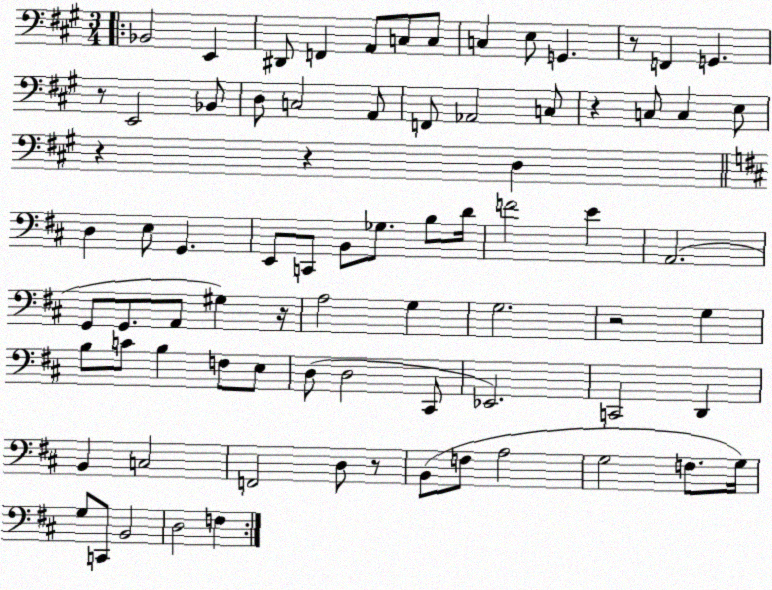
X:1
T:
M:3/4
L:1/8
K:A clef=bass
|: _B,,4 E,,2 | ^D,, =F,,2 A,, =C, =C, | =C,2 E, =G,,3 | z =F,,2 =G,,3 |
z E,,4 _B,, | D, =C,4 A,, | =F,, _A,,4 =C, | z2 =C, =C,2 E, |
z2 z2 D,2 ||
K:Bm clef=bass
D,2 E, G,,3 | E,, =C,, B,, _G,3/2 B, D/2 | =F4 E2 | (A,,6 |
G,, G,,3/2 A,, ^G,2) z/2 | A,4 G,2 | G,6 | z4 G,2 |
B, =C B,2 =F, E, | (D, D,4 C,, | _E,,6) | =C,,4 D,,2 |
B,,2 =C,4 | =F,,4 D, z | (B,, =F, A,4 | G,4 =F,3/2 G,/2) |
G, =C,, B,,4 | D,4 =F,2 :|